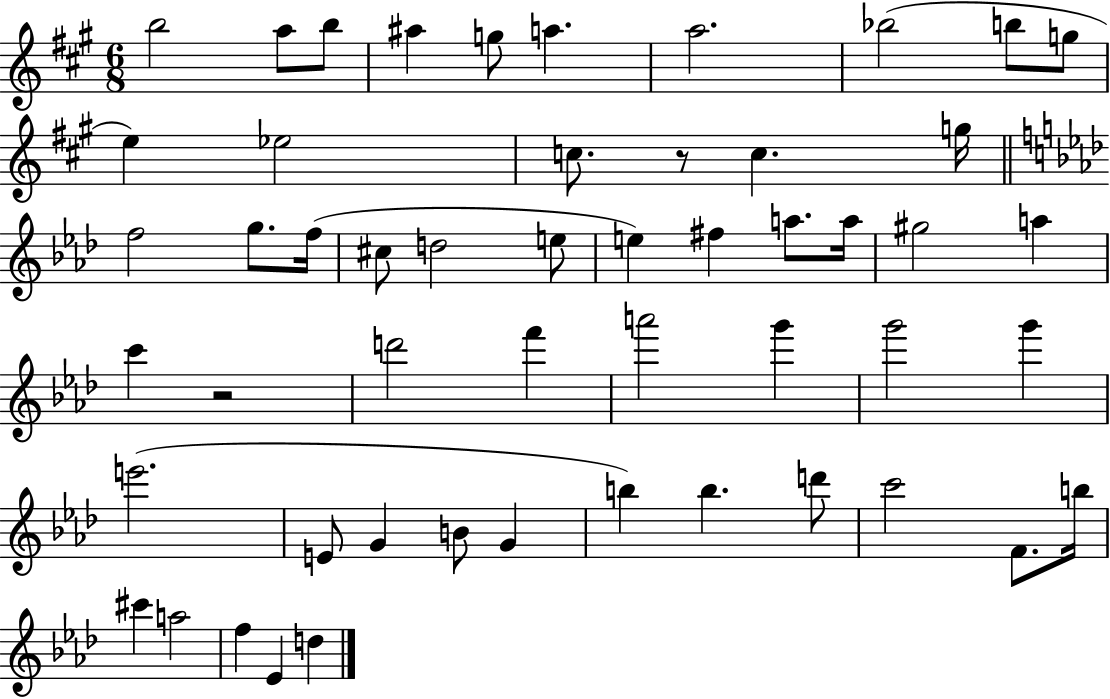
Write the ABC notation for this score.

X:1
T:
M:6/8
L:1/8
K:A
b4 a b | ^a2 =g =a3 | a6 | (_b4 =b =g |
e2) _e4 | =c3/2 z =c3 =g/2 ||
K:Ab
f4 g3/2 (f/2 | ^c =d4 =e | =e2) ^f2 =a3/2 =a/2 | ^g4 =a2 |
c'2 z4 | =d'4 f'2 | =a'4 g'2 | g'4 g'2 |
(=e'6 | =E G2 =B G2 | =b2) =b3 =d' | c'4 F3/2 =b/2 |
^c'2 =a4 | f2 E2 =d2 |]